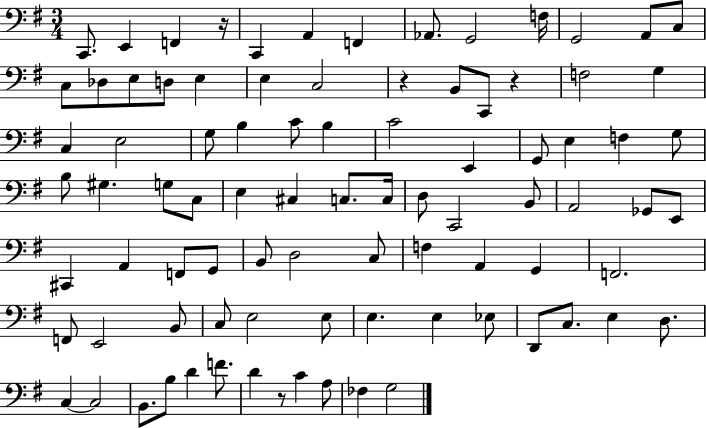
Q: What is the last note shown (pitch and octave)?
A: G3